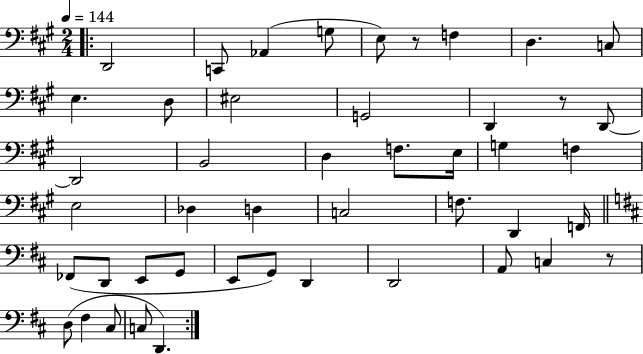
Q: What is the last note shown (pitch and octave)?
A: D2